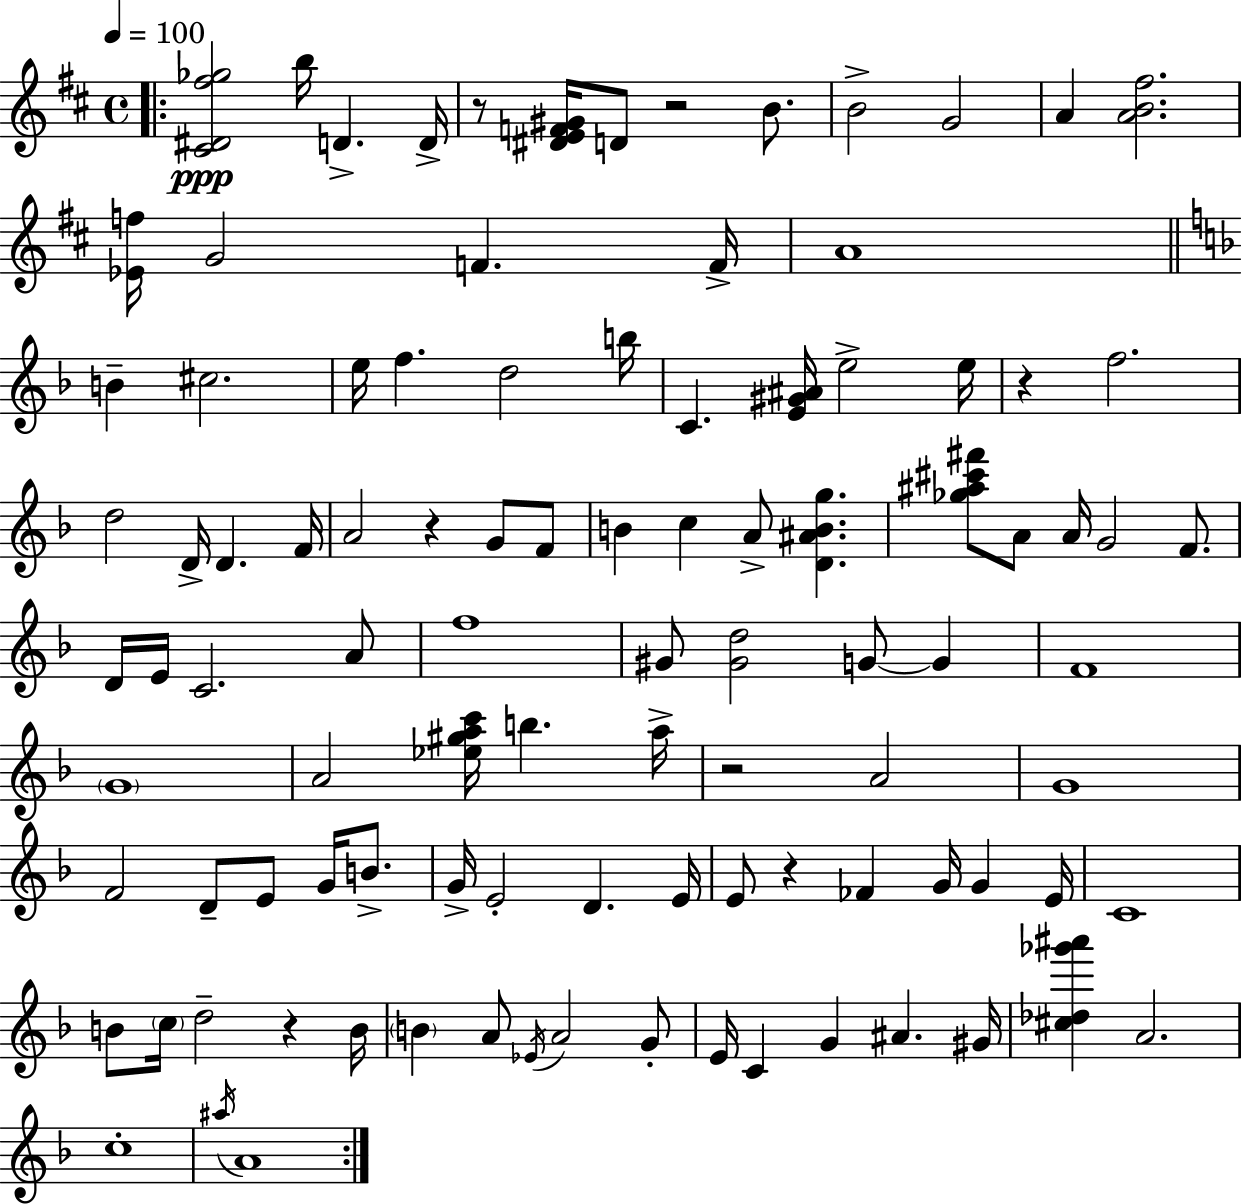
X:1
T:
M:C
L:1/8
Q:1/4=100
K:D
|: !ppp![C^Df_g]4 b/2 !accent!=D3 !accent!=D/2 | z [^DE=F^G]/2 =D z4 B3/2 | !accent!B4 G4 | A2 [ABf]6 |
[_E=f]/2 G4 =F3 !accent!=F/2 | A8 ||
K:F
!tenuto!=B2 ^c6 | e/2 f3 d4 =b/2 | C3 [E^G^A]/2 !accent!e4 e/2 | z2 f6 |
d4 !accent!D/2 D3 F/2 | A4 z2 G F | =B2 c2 !accent!A [D^A=Bg]3 | [_g^a^c'^f'] =A =A/2 =G4 =F3/2 |
D/2 E/2 C6 A | f8 | ^G [^Gd]4 =G- =G2 | F8 |
G8 | A4 [_e^gac']/2 =b3 !accent!a/2 | z4 A4 | G8 |
F4 !tenuto!D E G/2 !accent!=B3/2 | !accent!G/2 .E4 D3 E/2 | E z2 _F2 G/2 G2 E/2 | C8 |
=B c/2 !tenuto!d4 z2 =B/2 | =B2 A {/_E/2} A4 .G | E/2 C2 G2 ^A3 ^G/2 | [^c_d_g'^a']2 =A6 |
.c8 | {/^a/2} =A8 :|